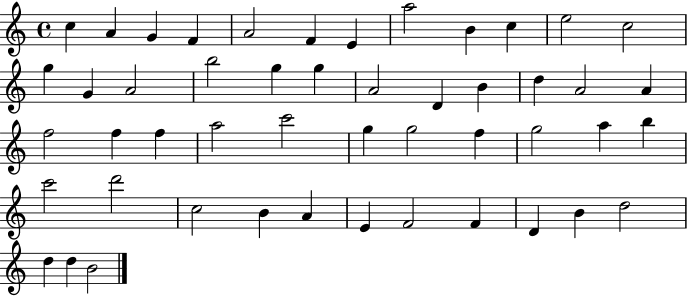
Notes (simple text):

C5/q A4/q G4/q F4/q A4/h F4/q E4/q A5/h B4/q C5/q E5/h C5/h G5/q G4/q A4/h B5/h G5/q G5/q A4/h D4/q B4/q D5/q A4/h A4/q F5/h F5/q F5/q A5/h C6/h G5/q G5/h F5/q G5/h A5/q B5/q C6/h D6/h C5/h B4/q A4/q E4/q F4/h F4/q D4/q B4/q D5/h D5/q D5/q B4/h